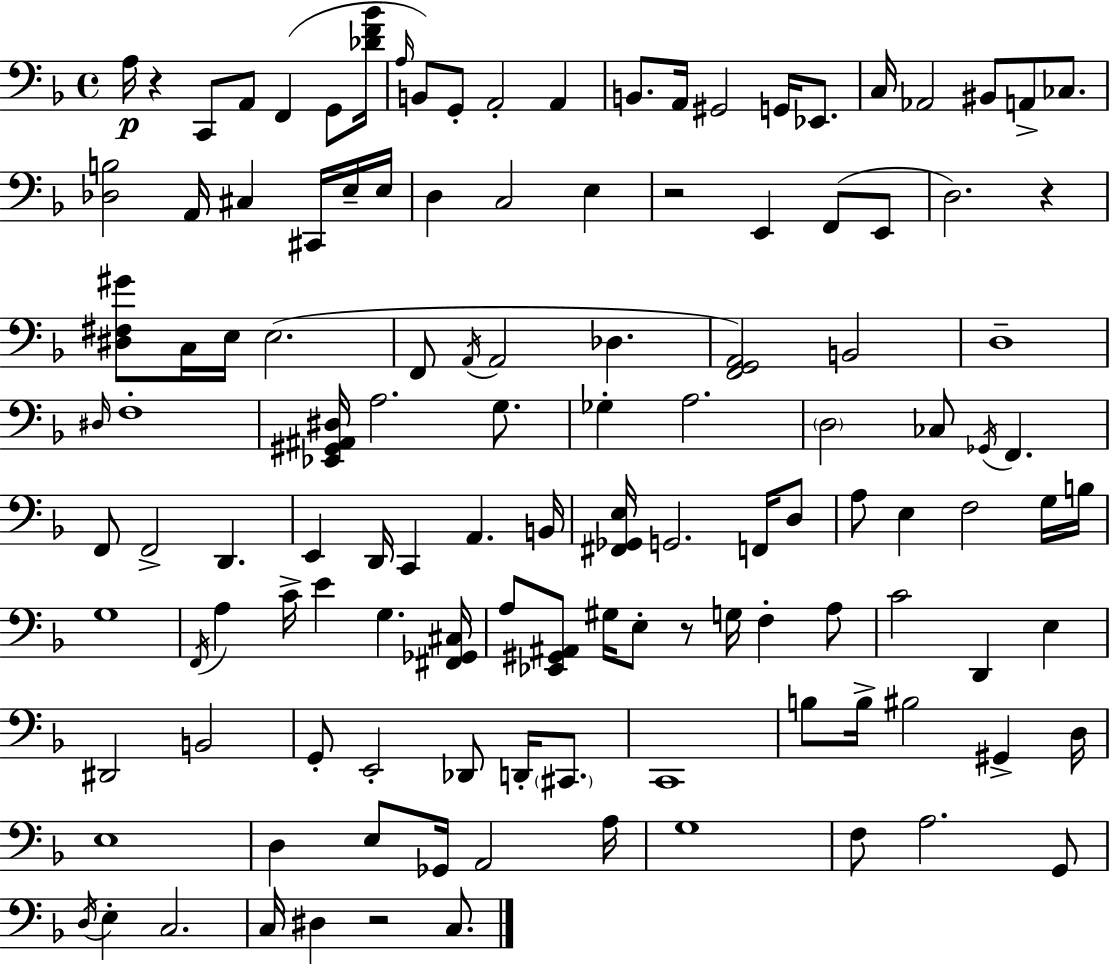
{
  \clef bass
  \time 4/4
  \defaultTimeSignature
  \key d \minor
  a16\p r4 c,8 a,8 f,4( g,8 <des' f' bes'>16 | \grace { a16 }) b,8 g,8-. a,2-. a,4 | b,8. a,16 gis,2 g,16 ees,8. | c16 aes,2 bis,8 a,8-> ces8. | \break <des b>2 a,16 cis4 cis,16 e16-- e16 | d4 c2 e4 | r2 e,4 f,8( e,8 | d2.) r4 | \break <dis fis gis'>8 c16 e16 e2.( | f,8 \acciaccatura { a,16 } a,2 des4. | <f, g, a,>2) b,2 | d1-- | \break \grace { dis16 } f1-. | <ees, gis, ais, dis>16 a2. g8. | ges4-. a2. | \parenthesize d2 ces8 \acciaccatura { ges,16 } f,4. | \break f,8 f,2-> d,4. | e,4 d,16 c,4 a,4. b,16 | <fis, ges, e>16 g,2. f,16 d8 | a8 e4 f2 g16 b16 | \break g1 | \acciaccatura { f,16 } a4 c'16-> e'4 g4. <fis, ges, cis>16 | a8 <ees, gis, ais,>8 gis16 e8-. r8 g16 f4-. a8 | c'2 d,4 e4 | \break dis,2 b,2 | g,8-. e,2-. des,8 d,16-. \parenthesize cis,8. | c,1 | b8 b16-> bis2 gis,4-> d16 | \break e1 | d4 e8 ges,16 a,2 a16 | g1 | f8 a2. g,8 | \break \acciaccatura { d16 } e4-. c2. | c16 dis4 r2 c8. | \bar "|."
}